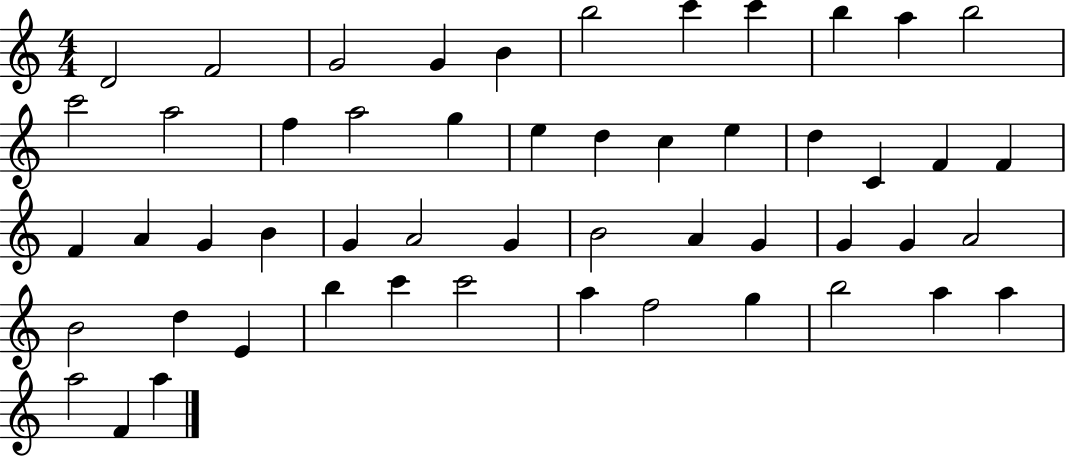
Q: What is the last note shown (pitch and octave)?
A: A5